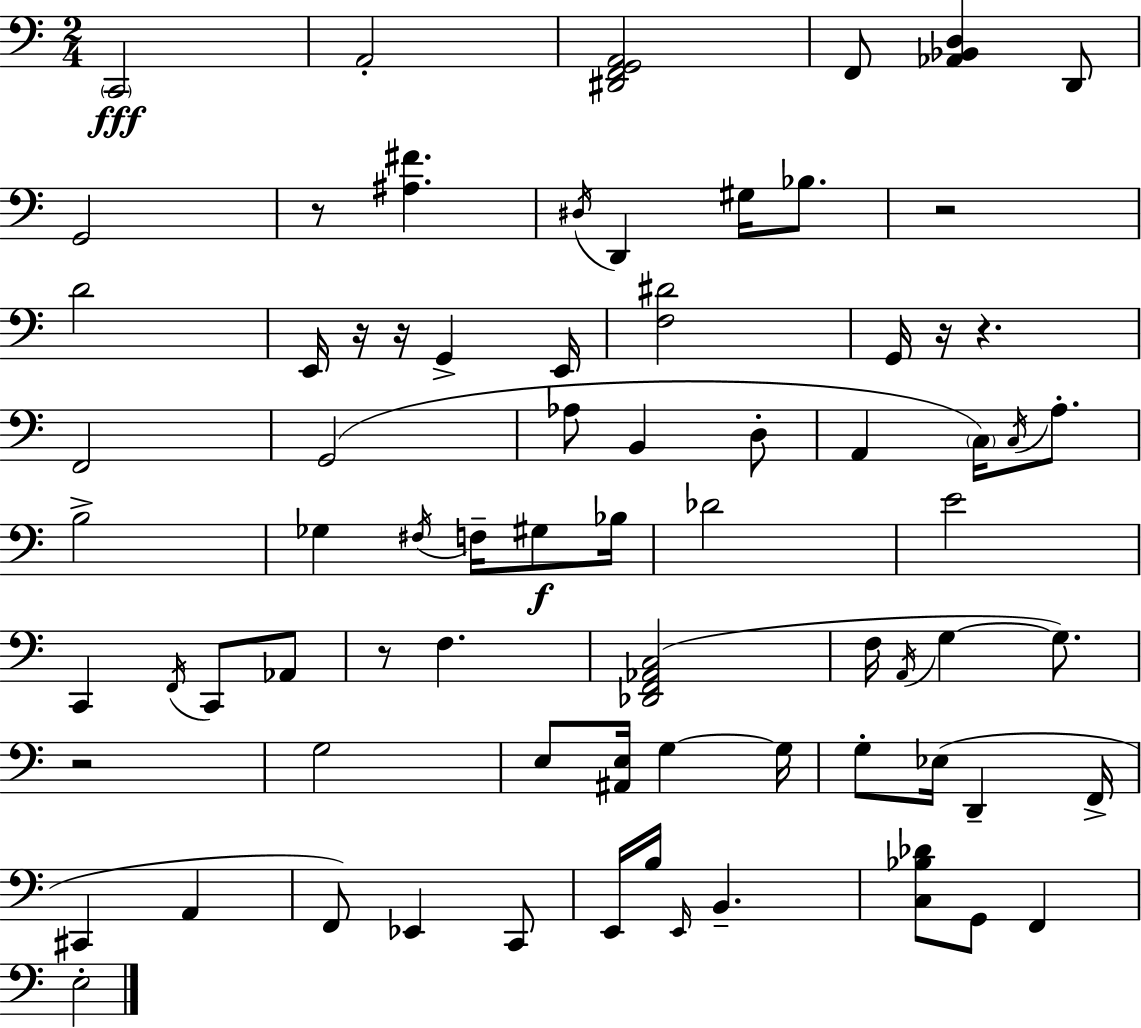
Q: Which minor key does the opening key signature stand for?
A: A minor